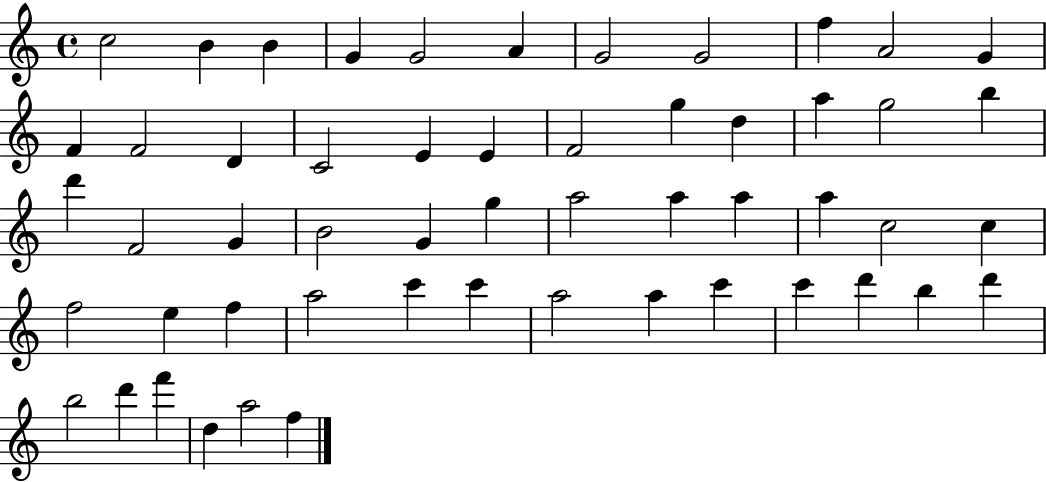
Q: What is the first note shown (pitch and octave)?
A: C5